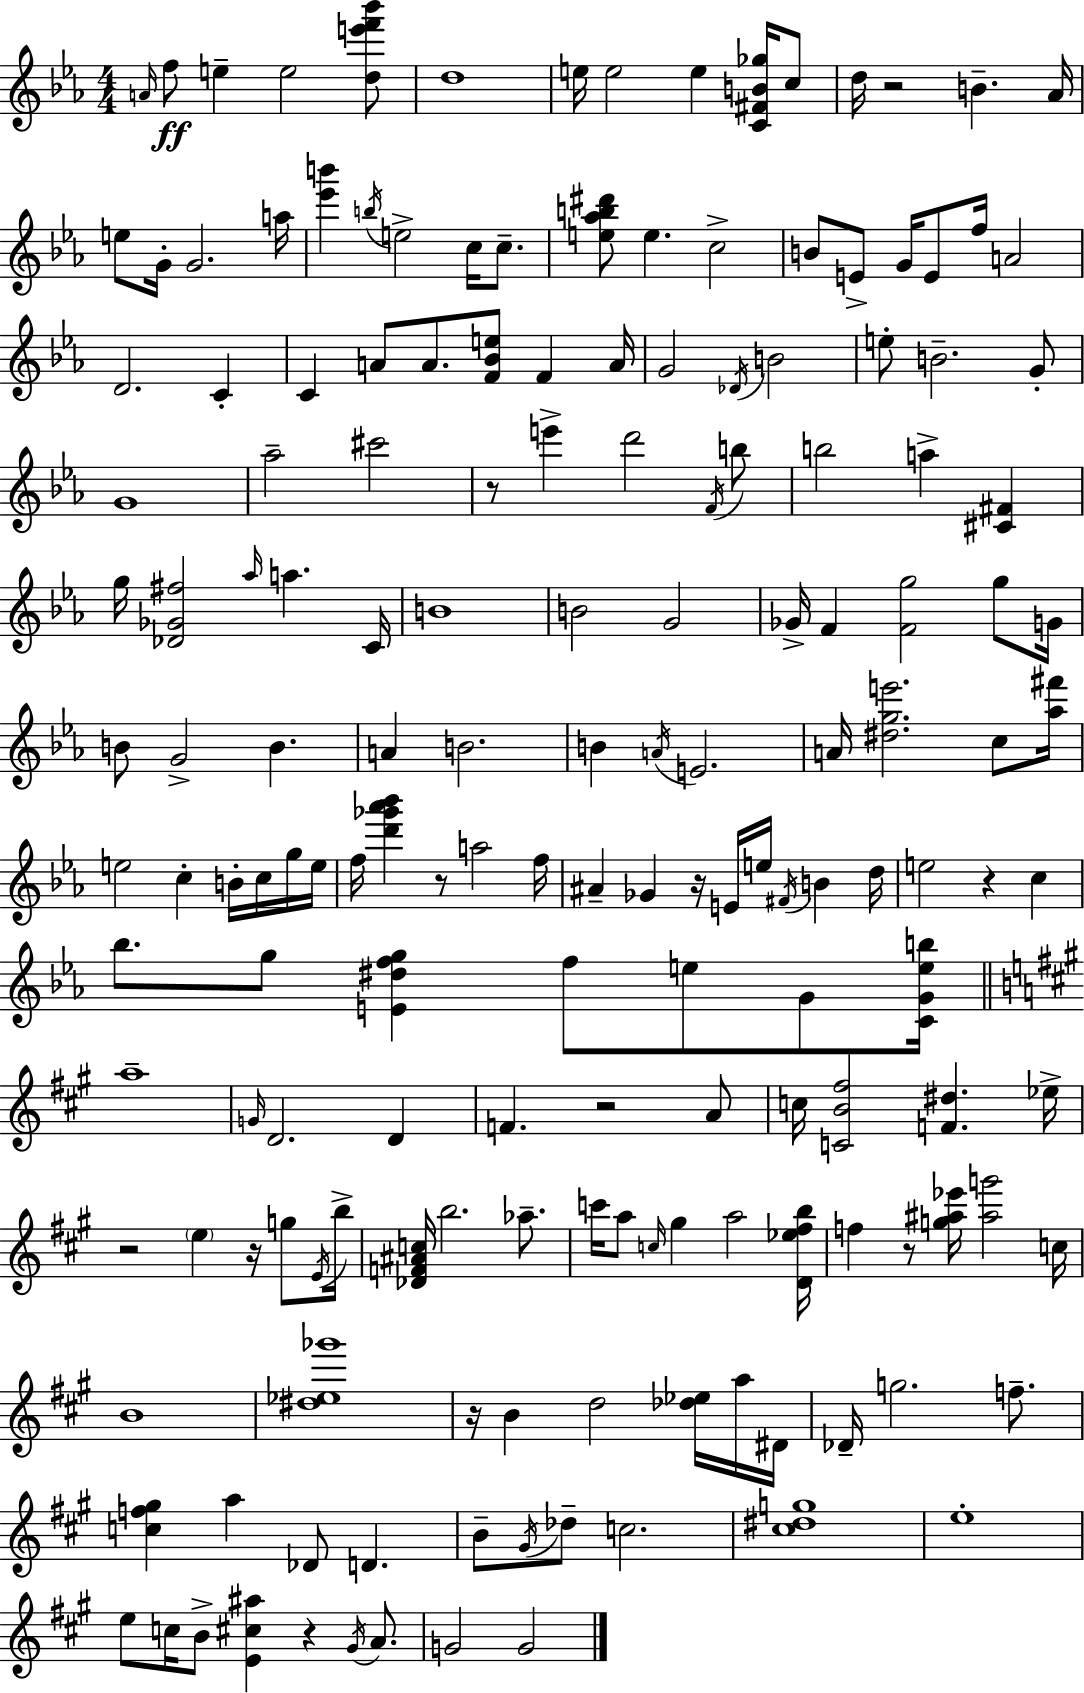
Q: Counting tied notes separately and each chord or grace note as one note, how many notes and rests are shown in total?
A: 173